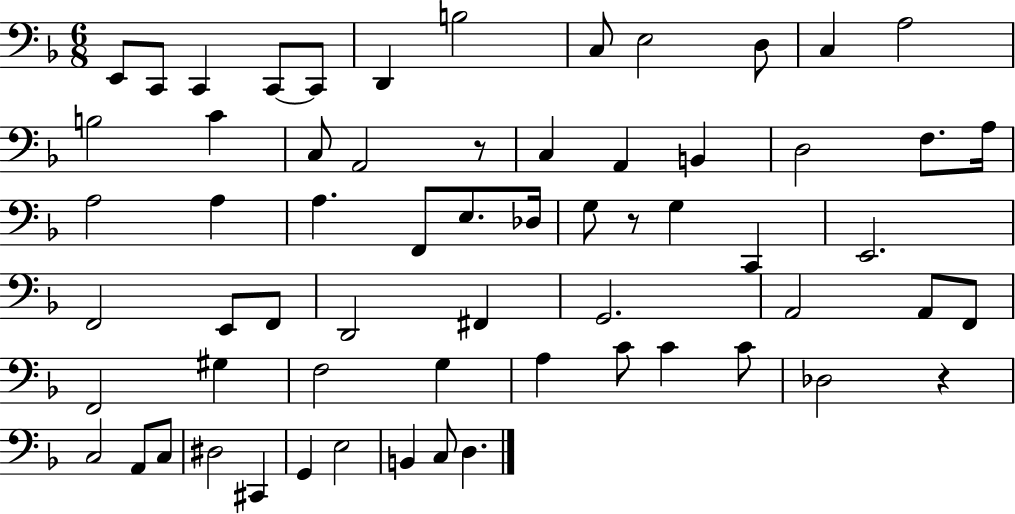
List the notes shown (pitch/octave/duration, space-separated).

E2/e C2/e C2/q C2/e C2/e D2/q B3/h C3/e E3/h D3/e C3/q A3/h B3/h C4/q C3/e A2/h R/e C3/q A2/q B2/q D3/h F3/e. A3/s A3/h A3/q A3/q. F2/e E3/e. Db3/s G3/e R/e G3/q C2/q E2/h. F2/h E2/e F2/e D2/h F#2/q G2/h. A2/h A2/e F2/e F2/h G#3/q F3/h G3/q A3/q C4/e C4/q C4/e Db3/h R/q C3/h A2/e C3/e D#3/h C#2/q G2/q E3/h B2/q C3/e D3/q.